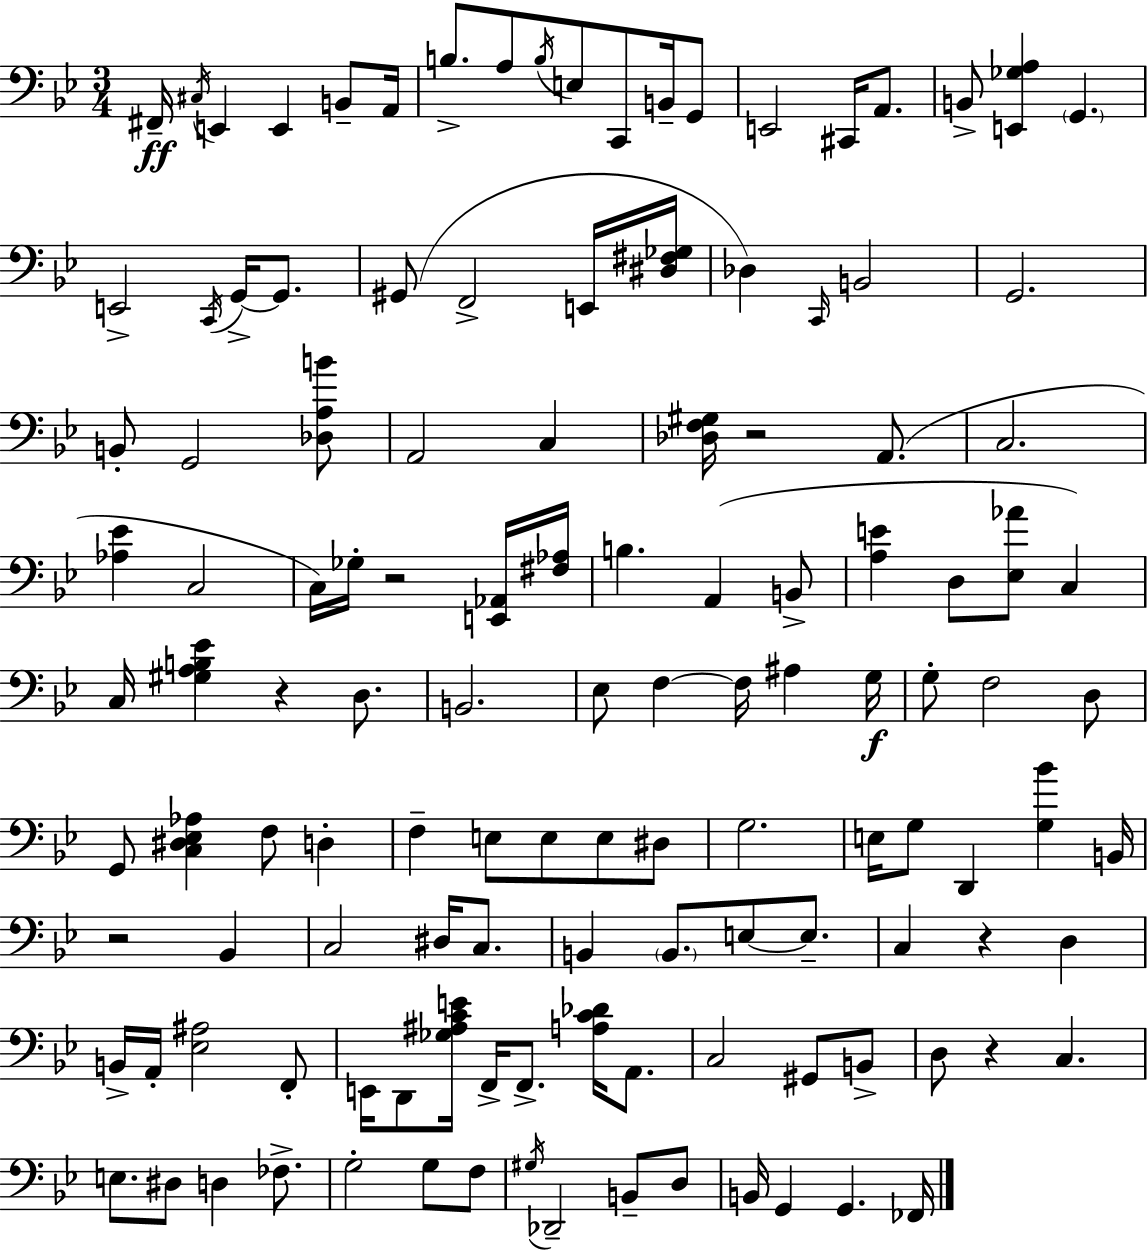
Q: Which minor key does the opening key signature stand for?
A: G minor